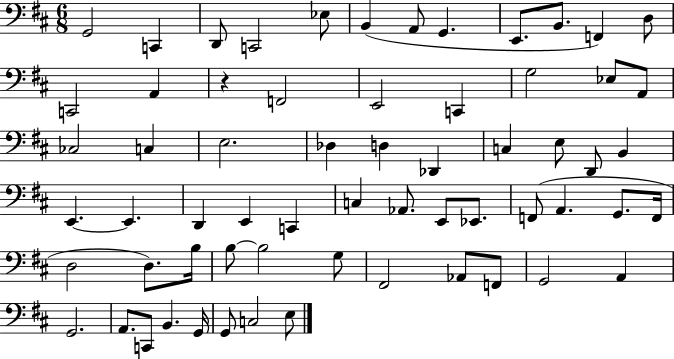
X:1
T:
M:6/8
L:1/8
K:D clef=bass
G,,4 =C,,2 | D,, =C,,4 _E, | (B,,2 A,, G,,3 | E,,3/2 B,,3/2 =F,,2) D, |
=C,,4 A,,2 | z2 =F,,4 | E,,4 =C,,2 | G,4 _E, A,, |
_C,4 =C,2 | E,6 | _D,2 =D,2 _D,,2 | =C,2 E, D,, B,,2 |
E,,3- E,,3 | D,,2 E,,2 =C,,2 | =C,2 _A,,3/2 E,, _E,,3/2 | (=F,, A,,3 G,,3/2 =F,,/2 |
D,4 D,3/2) B,/2 | B,- B,4 G, | F,,4 _A,, =F,, | G,,4 A,,2 |
G,,6 | A,,3/2 =C,, B,,3 G,,/2 | G,, =C,4 E, |]